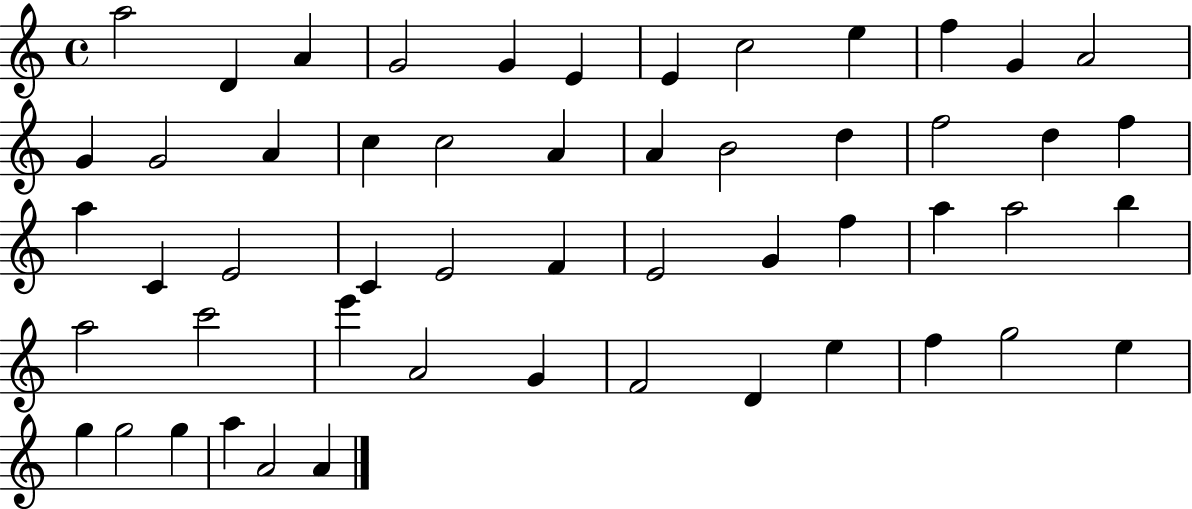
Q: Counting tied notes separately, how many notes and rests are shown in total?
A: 53